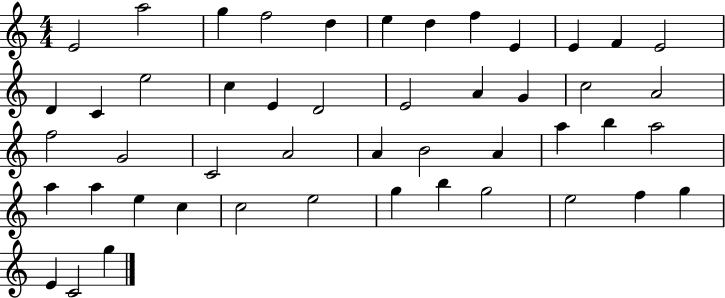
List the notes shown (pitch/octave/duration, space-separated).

E4/h A5/h G5/q F5/h D5/q E5/q D5/q F5/q E4/q E4/q F4/q E4/h D4/q C4/q E5/h C5/q E4/q D4/h E4/h A4/q G4/q C5/h A4/h F5/h G4/h C4/h A4/h A4/q B4/h A4/q A5/q B5/q A5/h A5/q A5/q E5/q C5/q C5/h E5/h G5/q B5/q G5/h E5/h F5/q G5/q E4/q C4/h G5/q